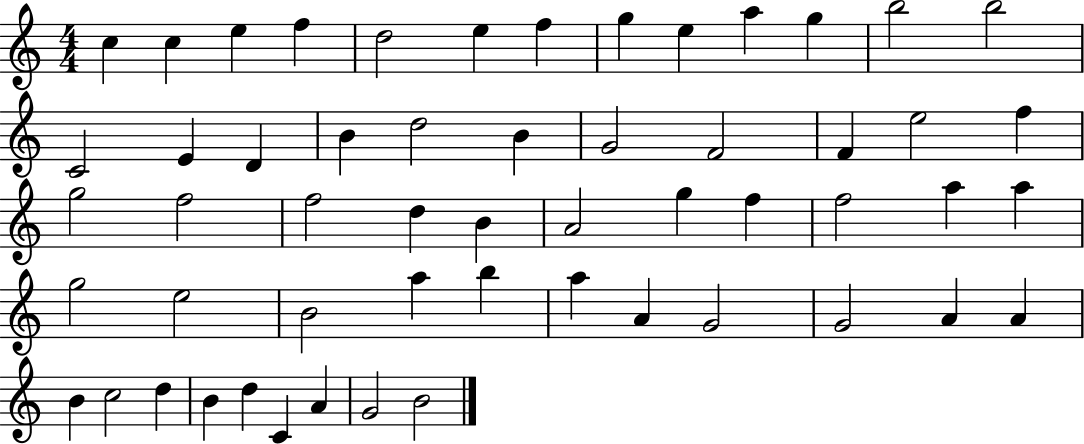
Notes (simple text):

C5/q C5/q E5/q F5/q D5/h E5/q F5/q G5/q E5/q A5/q G5/q B5/h B5/h C4/h E4/q D4/q B4/q D5/h B4/q G4/h F4/h F4/q E5/h F5/q G5/h F5/h F5/h D5/q B4/q A4/h G5/q F5/q F5/h A5/q A5/q G5/h E5/h B4/h A5/q B5/q A5/q A4/q G4/h G4/h A4/q A4/q B4/q C5/h D5/q B4/q D5/q C4/q A4/q G4/h B4/h